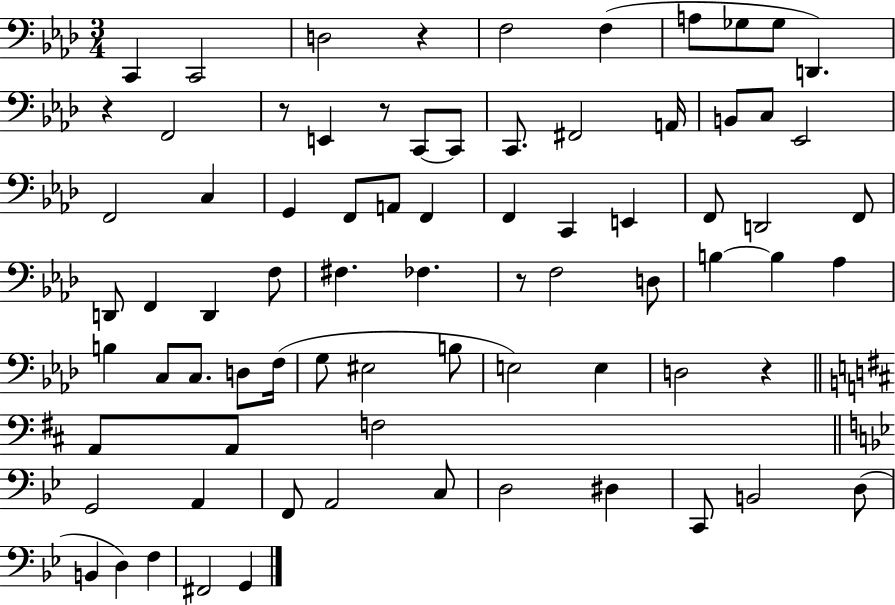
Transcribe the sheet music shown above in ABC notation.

X:1
T:
M:3/4
L:1/8
K:Ab clef=bass
C,,2 C,,4 | =D,4 z2 | F,4 (F,2 | =A, _G, _G, =D,,3) |
z2 F,,4 | z =E,,2 z C,,- C,, | C,,3/2 ^F,,4 =A,,/2 | =B,, C, E,,4 |
F,,4 C,2 | G,,2 F,, =A,, F,,2 | F,,2 C,,2 =E,,2 | F,, =D,,4 F,, |
=D,, F,,2 =D,,2 F, | ^F,3 _F,3 | z F,4 =D, | =B,2- =B,2 A,2 |
=B,2 C, C,3/2 =D, (F,/2 | G, ^E,4 =B, | =E,4) =E,2 | =D,4 z2 ||
K:D clef=bass
A,, A,, =F,4 ||
K:Bb clef=bass
G,,4 A,,2 | F,, A,,4 C, | D,4 ^D,2 | C,, =B,,4 (D, |
=B,,2 D,2) F,2 | ^F,,4 G,,2 |]